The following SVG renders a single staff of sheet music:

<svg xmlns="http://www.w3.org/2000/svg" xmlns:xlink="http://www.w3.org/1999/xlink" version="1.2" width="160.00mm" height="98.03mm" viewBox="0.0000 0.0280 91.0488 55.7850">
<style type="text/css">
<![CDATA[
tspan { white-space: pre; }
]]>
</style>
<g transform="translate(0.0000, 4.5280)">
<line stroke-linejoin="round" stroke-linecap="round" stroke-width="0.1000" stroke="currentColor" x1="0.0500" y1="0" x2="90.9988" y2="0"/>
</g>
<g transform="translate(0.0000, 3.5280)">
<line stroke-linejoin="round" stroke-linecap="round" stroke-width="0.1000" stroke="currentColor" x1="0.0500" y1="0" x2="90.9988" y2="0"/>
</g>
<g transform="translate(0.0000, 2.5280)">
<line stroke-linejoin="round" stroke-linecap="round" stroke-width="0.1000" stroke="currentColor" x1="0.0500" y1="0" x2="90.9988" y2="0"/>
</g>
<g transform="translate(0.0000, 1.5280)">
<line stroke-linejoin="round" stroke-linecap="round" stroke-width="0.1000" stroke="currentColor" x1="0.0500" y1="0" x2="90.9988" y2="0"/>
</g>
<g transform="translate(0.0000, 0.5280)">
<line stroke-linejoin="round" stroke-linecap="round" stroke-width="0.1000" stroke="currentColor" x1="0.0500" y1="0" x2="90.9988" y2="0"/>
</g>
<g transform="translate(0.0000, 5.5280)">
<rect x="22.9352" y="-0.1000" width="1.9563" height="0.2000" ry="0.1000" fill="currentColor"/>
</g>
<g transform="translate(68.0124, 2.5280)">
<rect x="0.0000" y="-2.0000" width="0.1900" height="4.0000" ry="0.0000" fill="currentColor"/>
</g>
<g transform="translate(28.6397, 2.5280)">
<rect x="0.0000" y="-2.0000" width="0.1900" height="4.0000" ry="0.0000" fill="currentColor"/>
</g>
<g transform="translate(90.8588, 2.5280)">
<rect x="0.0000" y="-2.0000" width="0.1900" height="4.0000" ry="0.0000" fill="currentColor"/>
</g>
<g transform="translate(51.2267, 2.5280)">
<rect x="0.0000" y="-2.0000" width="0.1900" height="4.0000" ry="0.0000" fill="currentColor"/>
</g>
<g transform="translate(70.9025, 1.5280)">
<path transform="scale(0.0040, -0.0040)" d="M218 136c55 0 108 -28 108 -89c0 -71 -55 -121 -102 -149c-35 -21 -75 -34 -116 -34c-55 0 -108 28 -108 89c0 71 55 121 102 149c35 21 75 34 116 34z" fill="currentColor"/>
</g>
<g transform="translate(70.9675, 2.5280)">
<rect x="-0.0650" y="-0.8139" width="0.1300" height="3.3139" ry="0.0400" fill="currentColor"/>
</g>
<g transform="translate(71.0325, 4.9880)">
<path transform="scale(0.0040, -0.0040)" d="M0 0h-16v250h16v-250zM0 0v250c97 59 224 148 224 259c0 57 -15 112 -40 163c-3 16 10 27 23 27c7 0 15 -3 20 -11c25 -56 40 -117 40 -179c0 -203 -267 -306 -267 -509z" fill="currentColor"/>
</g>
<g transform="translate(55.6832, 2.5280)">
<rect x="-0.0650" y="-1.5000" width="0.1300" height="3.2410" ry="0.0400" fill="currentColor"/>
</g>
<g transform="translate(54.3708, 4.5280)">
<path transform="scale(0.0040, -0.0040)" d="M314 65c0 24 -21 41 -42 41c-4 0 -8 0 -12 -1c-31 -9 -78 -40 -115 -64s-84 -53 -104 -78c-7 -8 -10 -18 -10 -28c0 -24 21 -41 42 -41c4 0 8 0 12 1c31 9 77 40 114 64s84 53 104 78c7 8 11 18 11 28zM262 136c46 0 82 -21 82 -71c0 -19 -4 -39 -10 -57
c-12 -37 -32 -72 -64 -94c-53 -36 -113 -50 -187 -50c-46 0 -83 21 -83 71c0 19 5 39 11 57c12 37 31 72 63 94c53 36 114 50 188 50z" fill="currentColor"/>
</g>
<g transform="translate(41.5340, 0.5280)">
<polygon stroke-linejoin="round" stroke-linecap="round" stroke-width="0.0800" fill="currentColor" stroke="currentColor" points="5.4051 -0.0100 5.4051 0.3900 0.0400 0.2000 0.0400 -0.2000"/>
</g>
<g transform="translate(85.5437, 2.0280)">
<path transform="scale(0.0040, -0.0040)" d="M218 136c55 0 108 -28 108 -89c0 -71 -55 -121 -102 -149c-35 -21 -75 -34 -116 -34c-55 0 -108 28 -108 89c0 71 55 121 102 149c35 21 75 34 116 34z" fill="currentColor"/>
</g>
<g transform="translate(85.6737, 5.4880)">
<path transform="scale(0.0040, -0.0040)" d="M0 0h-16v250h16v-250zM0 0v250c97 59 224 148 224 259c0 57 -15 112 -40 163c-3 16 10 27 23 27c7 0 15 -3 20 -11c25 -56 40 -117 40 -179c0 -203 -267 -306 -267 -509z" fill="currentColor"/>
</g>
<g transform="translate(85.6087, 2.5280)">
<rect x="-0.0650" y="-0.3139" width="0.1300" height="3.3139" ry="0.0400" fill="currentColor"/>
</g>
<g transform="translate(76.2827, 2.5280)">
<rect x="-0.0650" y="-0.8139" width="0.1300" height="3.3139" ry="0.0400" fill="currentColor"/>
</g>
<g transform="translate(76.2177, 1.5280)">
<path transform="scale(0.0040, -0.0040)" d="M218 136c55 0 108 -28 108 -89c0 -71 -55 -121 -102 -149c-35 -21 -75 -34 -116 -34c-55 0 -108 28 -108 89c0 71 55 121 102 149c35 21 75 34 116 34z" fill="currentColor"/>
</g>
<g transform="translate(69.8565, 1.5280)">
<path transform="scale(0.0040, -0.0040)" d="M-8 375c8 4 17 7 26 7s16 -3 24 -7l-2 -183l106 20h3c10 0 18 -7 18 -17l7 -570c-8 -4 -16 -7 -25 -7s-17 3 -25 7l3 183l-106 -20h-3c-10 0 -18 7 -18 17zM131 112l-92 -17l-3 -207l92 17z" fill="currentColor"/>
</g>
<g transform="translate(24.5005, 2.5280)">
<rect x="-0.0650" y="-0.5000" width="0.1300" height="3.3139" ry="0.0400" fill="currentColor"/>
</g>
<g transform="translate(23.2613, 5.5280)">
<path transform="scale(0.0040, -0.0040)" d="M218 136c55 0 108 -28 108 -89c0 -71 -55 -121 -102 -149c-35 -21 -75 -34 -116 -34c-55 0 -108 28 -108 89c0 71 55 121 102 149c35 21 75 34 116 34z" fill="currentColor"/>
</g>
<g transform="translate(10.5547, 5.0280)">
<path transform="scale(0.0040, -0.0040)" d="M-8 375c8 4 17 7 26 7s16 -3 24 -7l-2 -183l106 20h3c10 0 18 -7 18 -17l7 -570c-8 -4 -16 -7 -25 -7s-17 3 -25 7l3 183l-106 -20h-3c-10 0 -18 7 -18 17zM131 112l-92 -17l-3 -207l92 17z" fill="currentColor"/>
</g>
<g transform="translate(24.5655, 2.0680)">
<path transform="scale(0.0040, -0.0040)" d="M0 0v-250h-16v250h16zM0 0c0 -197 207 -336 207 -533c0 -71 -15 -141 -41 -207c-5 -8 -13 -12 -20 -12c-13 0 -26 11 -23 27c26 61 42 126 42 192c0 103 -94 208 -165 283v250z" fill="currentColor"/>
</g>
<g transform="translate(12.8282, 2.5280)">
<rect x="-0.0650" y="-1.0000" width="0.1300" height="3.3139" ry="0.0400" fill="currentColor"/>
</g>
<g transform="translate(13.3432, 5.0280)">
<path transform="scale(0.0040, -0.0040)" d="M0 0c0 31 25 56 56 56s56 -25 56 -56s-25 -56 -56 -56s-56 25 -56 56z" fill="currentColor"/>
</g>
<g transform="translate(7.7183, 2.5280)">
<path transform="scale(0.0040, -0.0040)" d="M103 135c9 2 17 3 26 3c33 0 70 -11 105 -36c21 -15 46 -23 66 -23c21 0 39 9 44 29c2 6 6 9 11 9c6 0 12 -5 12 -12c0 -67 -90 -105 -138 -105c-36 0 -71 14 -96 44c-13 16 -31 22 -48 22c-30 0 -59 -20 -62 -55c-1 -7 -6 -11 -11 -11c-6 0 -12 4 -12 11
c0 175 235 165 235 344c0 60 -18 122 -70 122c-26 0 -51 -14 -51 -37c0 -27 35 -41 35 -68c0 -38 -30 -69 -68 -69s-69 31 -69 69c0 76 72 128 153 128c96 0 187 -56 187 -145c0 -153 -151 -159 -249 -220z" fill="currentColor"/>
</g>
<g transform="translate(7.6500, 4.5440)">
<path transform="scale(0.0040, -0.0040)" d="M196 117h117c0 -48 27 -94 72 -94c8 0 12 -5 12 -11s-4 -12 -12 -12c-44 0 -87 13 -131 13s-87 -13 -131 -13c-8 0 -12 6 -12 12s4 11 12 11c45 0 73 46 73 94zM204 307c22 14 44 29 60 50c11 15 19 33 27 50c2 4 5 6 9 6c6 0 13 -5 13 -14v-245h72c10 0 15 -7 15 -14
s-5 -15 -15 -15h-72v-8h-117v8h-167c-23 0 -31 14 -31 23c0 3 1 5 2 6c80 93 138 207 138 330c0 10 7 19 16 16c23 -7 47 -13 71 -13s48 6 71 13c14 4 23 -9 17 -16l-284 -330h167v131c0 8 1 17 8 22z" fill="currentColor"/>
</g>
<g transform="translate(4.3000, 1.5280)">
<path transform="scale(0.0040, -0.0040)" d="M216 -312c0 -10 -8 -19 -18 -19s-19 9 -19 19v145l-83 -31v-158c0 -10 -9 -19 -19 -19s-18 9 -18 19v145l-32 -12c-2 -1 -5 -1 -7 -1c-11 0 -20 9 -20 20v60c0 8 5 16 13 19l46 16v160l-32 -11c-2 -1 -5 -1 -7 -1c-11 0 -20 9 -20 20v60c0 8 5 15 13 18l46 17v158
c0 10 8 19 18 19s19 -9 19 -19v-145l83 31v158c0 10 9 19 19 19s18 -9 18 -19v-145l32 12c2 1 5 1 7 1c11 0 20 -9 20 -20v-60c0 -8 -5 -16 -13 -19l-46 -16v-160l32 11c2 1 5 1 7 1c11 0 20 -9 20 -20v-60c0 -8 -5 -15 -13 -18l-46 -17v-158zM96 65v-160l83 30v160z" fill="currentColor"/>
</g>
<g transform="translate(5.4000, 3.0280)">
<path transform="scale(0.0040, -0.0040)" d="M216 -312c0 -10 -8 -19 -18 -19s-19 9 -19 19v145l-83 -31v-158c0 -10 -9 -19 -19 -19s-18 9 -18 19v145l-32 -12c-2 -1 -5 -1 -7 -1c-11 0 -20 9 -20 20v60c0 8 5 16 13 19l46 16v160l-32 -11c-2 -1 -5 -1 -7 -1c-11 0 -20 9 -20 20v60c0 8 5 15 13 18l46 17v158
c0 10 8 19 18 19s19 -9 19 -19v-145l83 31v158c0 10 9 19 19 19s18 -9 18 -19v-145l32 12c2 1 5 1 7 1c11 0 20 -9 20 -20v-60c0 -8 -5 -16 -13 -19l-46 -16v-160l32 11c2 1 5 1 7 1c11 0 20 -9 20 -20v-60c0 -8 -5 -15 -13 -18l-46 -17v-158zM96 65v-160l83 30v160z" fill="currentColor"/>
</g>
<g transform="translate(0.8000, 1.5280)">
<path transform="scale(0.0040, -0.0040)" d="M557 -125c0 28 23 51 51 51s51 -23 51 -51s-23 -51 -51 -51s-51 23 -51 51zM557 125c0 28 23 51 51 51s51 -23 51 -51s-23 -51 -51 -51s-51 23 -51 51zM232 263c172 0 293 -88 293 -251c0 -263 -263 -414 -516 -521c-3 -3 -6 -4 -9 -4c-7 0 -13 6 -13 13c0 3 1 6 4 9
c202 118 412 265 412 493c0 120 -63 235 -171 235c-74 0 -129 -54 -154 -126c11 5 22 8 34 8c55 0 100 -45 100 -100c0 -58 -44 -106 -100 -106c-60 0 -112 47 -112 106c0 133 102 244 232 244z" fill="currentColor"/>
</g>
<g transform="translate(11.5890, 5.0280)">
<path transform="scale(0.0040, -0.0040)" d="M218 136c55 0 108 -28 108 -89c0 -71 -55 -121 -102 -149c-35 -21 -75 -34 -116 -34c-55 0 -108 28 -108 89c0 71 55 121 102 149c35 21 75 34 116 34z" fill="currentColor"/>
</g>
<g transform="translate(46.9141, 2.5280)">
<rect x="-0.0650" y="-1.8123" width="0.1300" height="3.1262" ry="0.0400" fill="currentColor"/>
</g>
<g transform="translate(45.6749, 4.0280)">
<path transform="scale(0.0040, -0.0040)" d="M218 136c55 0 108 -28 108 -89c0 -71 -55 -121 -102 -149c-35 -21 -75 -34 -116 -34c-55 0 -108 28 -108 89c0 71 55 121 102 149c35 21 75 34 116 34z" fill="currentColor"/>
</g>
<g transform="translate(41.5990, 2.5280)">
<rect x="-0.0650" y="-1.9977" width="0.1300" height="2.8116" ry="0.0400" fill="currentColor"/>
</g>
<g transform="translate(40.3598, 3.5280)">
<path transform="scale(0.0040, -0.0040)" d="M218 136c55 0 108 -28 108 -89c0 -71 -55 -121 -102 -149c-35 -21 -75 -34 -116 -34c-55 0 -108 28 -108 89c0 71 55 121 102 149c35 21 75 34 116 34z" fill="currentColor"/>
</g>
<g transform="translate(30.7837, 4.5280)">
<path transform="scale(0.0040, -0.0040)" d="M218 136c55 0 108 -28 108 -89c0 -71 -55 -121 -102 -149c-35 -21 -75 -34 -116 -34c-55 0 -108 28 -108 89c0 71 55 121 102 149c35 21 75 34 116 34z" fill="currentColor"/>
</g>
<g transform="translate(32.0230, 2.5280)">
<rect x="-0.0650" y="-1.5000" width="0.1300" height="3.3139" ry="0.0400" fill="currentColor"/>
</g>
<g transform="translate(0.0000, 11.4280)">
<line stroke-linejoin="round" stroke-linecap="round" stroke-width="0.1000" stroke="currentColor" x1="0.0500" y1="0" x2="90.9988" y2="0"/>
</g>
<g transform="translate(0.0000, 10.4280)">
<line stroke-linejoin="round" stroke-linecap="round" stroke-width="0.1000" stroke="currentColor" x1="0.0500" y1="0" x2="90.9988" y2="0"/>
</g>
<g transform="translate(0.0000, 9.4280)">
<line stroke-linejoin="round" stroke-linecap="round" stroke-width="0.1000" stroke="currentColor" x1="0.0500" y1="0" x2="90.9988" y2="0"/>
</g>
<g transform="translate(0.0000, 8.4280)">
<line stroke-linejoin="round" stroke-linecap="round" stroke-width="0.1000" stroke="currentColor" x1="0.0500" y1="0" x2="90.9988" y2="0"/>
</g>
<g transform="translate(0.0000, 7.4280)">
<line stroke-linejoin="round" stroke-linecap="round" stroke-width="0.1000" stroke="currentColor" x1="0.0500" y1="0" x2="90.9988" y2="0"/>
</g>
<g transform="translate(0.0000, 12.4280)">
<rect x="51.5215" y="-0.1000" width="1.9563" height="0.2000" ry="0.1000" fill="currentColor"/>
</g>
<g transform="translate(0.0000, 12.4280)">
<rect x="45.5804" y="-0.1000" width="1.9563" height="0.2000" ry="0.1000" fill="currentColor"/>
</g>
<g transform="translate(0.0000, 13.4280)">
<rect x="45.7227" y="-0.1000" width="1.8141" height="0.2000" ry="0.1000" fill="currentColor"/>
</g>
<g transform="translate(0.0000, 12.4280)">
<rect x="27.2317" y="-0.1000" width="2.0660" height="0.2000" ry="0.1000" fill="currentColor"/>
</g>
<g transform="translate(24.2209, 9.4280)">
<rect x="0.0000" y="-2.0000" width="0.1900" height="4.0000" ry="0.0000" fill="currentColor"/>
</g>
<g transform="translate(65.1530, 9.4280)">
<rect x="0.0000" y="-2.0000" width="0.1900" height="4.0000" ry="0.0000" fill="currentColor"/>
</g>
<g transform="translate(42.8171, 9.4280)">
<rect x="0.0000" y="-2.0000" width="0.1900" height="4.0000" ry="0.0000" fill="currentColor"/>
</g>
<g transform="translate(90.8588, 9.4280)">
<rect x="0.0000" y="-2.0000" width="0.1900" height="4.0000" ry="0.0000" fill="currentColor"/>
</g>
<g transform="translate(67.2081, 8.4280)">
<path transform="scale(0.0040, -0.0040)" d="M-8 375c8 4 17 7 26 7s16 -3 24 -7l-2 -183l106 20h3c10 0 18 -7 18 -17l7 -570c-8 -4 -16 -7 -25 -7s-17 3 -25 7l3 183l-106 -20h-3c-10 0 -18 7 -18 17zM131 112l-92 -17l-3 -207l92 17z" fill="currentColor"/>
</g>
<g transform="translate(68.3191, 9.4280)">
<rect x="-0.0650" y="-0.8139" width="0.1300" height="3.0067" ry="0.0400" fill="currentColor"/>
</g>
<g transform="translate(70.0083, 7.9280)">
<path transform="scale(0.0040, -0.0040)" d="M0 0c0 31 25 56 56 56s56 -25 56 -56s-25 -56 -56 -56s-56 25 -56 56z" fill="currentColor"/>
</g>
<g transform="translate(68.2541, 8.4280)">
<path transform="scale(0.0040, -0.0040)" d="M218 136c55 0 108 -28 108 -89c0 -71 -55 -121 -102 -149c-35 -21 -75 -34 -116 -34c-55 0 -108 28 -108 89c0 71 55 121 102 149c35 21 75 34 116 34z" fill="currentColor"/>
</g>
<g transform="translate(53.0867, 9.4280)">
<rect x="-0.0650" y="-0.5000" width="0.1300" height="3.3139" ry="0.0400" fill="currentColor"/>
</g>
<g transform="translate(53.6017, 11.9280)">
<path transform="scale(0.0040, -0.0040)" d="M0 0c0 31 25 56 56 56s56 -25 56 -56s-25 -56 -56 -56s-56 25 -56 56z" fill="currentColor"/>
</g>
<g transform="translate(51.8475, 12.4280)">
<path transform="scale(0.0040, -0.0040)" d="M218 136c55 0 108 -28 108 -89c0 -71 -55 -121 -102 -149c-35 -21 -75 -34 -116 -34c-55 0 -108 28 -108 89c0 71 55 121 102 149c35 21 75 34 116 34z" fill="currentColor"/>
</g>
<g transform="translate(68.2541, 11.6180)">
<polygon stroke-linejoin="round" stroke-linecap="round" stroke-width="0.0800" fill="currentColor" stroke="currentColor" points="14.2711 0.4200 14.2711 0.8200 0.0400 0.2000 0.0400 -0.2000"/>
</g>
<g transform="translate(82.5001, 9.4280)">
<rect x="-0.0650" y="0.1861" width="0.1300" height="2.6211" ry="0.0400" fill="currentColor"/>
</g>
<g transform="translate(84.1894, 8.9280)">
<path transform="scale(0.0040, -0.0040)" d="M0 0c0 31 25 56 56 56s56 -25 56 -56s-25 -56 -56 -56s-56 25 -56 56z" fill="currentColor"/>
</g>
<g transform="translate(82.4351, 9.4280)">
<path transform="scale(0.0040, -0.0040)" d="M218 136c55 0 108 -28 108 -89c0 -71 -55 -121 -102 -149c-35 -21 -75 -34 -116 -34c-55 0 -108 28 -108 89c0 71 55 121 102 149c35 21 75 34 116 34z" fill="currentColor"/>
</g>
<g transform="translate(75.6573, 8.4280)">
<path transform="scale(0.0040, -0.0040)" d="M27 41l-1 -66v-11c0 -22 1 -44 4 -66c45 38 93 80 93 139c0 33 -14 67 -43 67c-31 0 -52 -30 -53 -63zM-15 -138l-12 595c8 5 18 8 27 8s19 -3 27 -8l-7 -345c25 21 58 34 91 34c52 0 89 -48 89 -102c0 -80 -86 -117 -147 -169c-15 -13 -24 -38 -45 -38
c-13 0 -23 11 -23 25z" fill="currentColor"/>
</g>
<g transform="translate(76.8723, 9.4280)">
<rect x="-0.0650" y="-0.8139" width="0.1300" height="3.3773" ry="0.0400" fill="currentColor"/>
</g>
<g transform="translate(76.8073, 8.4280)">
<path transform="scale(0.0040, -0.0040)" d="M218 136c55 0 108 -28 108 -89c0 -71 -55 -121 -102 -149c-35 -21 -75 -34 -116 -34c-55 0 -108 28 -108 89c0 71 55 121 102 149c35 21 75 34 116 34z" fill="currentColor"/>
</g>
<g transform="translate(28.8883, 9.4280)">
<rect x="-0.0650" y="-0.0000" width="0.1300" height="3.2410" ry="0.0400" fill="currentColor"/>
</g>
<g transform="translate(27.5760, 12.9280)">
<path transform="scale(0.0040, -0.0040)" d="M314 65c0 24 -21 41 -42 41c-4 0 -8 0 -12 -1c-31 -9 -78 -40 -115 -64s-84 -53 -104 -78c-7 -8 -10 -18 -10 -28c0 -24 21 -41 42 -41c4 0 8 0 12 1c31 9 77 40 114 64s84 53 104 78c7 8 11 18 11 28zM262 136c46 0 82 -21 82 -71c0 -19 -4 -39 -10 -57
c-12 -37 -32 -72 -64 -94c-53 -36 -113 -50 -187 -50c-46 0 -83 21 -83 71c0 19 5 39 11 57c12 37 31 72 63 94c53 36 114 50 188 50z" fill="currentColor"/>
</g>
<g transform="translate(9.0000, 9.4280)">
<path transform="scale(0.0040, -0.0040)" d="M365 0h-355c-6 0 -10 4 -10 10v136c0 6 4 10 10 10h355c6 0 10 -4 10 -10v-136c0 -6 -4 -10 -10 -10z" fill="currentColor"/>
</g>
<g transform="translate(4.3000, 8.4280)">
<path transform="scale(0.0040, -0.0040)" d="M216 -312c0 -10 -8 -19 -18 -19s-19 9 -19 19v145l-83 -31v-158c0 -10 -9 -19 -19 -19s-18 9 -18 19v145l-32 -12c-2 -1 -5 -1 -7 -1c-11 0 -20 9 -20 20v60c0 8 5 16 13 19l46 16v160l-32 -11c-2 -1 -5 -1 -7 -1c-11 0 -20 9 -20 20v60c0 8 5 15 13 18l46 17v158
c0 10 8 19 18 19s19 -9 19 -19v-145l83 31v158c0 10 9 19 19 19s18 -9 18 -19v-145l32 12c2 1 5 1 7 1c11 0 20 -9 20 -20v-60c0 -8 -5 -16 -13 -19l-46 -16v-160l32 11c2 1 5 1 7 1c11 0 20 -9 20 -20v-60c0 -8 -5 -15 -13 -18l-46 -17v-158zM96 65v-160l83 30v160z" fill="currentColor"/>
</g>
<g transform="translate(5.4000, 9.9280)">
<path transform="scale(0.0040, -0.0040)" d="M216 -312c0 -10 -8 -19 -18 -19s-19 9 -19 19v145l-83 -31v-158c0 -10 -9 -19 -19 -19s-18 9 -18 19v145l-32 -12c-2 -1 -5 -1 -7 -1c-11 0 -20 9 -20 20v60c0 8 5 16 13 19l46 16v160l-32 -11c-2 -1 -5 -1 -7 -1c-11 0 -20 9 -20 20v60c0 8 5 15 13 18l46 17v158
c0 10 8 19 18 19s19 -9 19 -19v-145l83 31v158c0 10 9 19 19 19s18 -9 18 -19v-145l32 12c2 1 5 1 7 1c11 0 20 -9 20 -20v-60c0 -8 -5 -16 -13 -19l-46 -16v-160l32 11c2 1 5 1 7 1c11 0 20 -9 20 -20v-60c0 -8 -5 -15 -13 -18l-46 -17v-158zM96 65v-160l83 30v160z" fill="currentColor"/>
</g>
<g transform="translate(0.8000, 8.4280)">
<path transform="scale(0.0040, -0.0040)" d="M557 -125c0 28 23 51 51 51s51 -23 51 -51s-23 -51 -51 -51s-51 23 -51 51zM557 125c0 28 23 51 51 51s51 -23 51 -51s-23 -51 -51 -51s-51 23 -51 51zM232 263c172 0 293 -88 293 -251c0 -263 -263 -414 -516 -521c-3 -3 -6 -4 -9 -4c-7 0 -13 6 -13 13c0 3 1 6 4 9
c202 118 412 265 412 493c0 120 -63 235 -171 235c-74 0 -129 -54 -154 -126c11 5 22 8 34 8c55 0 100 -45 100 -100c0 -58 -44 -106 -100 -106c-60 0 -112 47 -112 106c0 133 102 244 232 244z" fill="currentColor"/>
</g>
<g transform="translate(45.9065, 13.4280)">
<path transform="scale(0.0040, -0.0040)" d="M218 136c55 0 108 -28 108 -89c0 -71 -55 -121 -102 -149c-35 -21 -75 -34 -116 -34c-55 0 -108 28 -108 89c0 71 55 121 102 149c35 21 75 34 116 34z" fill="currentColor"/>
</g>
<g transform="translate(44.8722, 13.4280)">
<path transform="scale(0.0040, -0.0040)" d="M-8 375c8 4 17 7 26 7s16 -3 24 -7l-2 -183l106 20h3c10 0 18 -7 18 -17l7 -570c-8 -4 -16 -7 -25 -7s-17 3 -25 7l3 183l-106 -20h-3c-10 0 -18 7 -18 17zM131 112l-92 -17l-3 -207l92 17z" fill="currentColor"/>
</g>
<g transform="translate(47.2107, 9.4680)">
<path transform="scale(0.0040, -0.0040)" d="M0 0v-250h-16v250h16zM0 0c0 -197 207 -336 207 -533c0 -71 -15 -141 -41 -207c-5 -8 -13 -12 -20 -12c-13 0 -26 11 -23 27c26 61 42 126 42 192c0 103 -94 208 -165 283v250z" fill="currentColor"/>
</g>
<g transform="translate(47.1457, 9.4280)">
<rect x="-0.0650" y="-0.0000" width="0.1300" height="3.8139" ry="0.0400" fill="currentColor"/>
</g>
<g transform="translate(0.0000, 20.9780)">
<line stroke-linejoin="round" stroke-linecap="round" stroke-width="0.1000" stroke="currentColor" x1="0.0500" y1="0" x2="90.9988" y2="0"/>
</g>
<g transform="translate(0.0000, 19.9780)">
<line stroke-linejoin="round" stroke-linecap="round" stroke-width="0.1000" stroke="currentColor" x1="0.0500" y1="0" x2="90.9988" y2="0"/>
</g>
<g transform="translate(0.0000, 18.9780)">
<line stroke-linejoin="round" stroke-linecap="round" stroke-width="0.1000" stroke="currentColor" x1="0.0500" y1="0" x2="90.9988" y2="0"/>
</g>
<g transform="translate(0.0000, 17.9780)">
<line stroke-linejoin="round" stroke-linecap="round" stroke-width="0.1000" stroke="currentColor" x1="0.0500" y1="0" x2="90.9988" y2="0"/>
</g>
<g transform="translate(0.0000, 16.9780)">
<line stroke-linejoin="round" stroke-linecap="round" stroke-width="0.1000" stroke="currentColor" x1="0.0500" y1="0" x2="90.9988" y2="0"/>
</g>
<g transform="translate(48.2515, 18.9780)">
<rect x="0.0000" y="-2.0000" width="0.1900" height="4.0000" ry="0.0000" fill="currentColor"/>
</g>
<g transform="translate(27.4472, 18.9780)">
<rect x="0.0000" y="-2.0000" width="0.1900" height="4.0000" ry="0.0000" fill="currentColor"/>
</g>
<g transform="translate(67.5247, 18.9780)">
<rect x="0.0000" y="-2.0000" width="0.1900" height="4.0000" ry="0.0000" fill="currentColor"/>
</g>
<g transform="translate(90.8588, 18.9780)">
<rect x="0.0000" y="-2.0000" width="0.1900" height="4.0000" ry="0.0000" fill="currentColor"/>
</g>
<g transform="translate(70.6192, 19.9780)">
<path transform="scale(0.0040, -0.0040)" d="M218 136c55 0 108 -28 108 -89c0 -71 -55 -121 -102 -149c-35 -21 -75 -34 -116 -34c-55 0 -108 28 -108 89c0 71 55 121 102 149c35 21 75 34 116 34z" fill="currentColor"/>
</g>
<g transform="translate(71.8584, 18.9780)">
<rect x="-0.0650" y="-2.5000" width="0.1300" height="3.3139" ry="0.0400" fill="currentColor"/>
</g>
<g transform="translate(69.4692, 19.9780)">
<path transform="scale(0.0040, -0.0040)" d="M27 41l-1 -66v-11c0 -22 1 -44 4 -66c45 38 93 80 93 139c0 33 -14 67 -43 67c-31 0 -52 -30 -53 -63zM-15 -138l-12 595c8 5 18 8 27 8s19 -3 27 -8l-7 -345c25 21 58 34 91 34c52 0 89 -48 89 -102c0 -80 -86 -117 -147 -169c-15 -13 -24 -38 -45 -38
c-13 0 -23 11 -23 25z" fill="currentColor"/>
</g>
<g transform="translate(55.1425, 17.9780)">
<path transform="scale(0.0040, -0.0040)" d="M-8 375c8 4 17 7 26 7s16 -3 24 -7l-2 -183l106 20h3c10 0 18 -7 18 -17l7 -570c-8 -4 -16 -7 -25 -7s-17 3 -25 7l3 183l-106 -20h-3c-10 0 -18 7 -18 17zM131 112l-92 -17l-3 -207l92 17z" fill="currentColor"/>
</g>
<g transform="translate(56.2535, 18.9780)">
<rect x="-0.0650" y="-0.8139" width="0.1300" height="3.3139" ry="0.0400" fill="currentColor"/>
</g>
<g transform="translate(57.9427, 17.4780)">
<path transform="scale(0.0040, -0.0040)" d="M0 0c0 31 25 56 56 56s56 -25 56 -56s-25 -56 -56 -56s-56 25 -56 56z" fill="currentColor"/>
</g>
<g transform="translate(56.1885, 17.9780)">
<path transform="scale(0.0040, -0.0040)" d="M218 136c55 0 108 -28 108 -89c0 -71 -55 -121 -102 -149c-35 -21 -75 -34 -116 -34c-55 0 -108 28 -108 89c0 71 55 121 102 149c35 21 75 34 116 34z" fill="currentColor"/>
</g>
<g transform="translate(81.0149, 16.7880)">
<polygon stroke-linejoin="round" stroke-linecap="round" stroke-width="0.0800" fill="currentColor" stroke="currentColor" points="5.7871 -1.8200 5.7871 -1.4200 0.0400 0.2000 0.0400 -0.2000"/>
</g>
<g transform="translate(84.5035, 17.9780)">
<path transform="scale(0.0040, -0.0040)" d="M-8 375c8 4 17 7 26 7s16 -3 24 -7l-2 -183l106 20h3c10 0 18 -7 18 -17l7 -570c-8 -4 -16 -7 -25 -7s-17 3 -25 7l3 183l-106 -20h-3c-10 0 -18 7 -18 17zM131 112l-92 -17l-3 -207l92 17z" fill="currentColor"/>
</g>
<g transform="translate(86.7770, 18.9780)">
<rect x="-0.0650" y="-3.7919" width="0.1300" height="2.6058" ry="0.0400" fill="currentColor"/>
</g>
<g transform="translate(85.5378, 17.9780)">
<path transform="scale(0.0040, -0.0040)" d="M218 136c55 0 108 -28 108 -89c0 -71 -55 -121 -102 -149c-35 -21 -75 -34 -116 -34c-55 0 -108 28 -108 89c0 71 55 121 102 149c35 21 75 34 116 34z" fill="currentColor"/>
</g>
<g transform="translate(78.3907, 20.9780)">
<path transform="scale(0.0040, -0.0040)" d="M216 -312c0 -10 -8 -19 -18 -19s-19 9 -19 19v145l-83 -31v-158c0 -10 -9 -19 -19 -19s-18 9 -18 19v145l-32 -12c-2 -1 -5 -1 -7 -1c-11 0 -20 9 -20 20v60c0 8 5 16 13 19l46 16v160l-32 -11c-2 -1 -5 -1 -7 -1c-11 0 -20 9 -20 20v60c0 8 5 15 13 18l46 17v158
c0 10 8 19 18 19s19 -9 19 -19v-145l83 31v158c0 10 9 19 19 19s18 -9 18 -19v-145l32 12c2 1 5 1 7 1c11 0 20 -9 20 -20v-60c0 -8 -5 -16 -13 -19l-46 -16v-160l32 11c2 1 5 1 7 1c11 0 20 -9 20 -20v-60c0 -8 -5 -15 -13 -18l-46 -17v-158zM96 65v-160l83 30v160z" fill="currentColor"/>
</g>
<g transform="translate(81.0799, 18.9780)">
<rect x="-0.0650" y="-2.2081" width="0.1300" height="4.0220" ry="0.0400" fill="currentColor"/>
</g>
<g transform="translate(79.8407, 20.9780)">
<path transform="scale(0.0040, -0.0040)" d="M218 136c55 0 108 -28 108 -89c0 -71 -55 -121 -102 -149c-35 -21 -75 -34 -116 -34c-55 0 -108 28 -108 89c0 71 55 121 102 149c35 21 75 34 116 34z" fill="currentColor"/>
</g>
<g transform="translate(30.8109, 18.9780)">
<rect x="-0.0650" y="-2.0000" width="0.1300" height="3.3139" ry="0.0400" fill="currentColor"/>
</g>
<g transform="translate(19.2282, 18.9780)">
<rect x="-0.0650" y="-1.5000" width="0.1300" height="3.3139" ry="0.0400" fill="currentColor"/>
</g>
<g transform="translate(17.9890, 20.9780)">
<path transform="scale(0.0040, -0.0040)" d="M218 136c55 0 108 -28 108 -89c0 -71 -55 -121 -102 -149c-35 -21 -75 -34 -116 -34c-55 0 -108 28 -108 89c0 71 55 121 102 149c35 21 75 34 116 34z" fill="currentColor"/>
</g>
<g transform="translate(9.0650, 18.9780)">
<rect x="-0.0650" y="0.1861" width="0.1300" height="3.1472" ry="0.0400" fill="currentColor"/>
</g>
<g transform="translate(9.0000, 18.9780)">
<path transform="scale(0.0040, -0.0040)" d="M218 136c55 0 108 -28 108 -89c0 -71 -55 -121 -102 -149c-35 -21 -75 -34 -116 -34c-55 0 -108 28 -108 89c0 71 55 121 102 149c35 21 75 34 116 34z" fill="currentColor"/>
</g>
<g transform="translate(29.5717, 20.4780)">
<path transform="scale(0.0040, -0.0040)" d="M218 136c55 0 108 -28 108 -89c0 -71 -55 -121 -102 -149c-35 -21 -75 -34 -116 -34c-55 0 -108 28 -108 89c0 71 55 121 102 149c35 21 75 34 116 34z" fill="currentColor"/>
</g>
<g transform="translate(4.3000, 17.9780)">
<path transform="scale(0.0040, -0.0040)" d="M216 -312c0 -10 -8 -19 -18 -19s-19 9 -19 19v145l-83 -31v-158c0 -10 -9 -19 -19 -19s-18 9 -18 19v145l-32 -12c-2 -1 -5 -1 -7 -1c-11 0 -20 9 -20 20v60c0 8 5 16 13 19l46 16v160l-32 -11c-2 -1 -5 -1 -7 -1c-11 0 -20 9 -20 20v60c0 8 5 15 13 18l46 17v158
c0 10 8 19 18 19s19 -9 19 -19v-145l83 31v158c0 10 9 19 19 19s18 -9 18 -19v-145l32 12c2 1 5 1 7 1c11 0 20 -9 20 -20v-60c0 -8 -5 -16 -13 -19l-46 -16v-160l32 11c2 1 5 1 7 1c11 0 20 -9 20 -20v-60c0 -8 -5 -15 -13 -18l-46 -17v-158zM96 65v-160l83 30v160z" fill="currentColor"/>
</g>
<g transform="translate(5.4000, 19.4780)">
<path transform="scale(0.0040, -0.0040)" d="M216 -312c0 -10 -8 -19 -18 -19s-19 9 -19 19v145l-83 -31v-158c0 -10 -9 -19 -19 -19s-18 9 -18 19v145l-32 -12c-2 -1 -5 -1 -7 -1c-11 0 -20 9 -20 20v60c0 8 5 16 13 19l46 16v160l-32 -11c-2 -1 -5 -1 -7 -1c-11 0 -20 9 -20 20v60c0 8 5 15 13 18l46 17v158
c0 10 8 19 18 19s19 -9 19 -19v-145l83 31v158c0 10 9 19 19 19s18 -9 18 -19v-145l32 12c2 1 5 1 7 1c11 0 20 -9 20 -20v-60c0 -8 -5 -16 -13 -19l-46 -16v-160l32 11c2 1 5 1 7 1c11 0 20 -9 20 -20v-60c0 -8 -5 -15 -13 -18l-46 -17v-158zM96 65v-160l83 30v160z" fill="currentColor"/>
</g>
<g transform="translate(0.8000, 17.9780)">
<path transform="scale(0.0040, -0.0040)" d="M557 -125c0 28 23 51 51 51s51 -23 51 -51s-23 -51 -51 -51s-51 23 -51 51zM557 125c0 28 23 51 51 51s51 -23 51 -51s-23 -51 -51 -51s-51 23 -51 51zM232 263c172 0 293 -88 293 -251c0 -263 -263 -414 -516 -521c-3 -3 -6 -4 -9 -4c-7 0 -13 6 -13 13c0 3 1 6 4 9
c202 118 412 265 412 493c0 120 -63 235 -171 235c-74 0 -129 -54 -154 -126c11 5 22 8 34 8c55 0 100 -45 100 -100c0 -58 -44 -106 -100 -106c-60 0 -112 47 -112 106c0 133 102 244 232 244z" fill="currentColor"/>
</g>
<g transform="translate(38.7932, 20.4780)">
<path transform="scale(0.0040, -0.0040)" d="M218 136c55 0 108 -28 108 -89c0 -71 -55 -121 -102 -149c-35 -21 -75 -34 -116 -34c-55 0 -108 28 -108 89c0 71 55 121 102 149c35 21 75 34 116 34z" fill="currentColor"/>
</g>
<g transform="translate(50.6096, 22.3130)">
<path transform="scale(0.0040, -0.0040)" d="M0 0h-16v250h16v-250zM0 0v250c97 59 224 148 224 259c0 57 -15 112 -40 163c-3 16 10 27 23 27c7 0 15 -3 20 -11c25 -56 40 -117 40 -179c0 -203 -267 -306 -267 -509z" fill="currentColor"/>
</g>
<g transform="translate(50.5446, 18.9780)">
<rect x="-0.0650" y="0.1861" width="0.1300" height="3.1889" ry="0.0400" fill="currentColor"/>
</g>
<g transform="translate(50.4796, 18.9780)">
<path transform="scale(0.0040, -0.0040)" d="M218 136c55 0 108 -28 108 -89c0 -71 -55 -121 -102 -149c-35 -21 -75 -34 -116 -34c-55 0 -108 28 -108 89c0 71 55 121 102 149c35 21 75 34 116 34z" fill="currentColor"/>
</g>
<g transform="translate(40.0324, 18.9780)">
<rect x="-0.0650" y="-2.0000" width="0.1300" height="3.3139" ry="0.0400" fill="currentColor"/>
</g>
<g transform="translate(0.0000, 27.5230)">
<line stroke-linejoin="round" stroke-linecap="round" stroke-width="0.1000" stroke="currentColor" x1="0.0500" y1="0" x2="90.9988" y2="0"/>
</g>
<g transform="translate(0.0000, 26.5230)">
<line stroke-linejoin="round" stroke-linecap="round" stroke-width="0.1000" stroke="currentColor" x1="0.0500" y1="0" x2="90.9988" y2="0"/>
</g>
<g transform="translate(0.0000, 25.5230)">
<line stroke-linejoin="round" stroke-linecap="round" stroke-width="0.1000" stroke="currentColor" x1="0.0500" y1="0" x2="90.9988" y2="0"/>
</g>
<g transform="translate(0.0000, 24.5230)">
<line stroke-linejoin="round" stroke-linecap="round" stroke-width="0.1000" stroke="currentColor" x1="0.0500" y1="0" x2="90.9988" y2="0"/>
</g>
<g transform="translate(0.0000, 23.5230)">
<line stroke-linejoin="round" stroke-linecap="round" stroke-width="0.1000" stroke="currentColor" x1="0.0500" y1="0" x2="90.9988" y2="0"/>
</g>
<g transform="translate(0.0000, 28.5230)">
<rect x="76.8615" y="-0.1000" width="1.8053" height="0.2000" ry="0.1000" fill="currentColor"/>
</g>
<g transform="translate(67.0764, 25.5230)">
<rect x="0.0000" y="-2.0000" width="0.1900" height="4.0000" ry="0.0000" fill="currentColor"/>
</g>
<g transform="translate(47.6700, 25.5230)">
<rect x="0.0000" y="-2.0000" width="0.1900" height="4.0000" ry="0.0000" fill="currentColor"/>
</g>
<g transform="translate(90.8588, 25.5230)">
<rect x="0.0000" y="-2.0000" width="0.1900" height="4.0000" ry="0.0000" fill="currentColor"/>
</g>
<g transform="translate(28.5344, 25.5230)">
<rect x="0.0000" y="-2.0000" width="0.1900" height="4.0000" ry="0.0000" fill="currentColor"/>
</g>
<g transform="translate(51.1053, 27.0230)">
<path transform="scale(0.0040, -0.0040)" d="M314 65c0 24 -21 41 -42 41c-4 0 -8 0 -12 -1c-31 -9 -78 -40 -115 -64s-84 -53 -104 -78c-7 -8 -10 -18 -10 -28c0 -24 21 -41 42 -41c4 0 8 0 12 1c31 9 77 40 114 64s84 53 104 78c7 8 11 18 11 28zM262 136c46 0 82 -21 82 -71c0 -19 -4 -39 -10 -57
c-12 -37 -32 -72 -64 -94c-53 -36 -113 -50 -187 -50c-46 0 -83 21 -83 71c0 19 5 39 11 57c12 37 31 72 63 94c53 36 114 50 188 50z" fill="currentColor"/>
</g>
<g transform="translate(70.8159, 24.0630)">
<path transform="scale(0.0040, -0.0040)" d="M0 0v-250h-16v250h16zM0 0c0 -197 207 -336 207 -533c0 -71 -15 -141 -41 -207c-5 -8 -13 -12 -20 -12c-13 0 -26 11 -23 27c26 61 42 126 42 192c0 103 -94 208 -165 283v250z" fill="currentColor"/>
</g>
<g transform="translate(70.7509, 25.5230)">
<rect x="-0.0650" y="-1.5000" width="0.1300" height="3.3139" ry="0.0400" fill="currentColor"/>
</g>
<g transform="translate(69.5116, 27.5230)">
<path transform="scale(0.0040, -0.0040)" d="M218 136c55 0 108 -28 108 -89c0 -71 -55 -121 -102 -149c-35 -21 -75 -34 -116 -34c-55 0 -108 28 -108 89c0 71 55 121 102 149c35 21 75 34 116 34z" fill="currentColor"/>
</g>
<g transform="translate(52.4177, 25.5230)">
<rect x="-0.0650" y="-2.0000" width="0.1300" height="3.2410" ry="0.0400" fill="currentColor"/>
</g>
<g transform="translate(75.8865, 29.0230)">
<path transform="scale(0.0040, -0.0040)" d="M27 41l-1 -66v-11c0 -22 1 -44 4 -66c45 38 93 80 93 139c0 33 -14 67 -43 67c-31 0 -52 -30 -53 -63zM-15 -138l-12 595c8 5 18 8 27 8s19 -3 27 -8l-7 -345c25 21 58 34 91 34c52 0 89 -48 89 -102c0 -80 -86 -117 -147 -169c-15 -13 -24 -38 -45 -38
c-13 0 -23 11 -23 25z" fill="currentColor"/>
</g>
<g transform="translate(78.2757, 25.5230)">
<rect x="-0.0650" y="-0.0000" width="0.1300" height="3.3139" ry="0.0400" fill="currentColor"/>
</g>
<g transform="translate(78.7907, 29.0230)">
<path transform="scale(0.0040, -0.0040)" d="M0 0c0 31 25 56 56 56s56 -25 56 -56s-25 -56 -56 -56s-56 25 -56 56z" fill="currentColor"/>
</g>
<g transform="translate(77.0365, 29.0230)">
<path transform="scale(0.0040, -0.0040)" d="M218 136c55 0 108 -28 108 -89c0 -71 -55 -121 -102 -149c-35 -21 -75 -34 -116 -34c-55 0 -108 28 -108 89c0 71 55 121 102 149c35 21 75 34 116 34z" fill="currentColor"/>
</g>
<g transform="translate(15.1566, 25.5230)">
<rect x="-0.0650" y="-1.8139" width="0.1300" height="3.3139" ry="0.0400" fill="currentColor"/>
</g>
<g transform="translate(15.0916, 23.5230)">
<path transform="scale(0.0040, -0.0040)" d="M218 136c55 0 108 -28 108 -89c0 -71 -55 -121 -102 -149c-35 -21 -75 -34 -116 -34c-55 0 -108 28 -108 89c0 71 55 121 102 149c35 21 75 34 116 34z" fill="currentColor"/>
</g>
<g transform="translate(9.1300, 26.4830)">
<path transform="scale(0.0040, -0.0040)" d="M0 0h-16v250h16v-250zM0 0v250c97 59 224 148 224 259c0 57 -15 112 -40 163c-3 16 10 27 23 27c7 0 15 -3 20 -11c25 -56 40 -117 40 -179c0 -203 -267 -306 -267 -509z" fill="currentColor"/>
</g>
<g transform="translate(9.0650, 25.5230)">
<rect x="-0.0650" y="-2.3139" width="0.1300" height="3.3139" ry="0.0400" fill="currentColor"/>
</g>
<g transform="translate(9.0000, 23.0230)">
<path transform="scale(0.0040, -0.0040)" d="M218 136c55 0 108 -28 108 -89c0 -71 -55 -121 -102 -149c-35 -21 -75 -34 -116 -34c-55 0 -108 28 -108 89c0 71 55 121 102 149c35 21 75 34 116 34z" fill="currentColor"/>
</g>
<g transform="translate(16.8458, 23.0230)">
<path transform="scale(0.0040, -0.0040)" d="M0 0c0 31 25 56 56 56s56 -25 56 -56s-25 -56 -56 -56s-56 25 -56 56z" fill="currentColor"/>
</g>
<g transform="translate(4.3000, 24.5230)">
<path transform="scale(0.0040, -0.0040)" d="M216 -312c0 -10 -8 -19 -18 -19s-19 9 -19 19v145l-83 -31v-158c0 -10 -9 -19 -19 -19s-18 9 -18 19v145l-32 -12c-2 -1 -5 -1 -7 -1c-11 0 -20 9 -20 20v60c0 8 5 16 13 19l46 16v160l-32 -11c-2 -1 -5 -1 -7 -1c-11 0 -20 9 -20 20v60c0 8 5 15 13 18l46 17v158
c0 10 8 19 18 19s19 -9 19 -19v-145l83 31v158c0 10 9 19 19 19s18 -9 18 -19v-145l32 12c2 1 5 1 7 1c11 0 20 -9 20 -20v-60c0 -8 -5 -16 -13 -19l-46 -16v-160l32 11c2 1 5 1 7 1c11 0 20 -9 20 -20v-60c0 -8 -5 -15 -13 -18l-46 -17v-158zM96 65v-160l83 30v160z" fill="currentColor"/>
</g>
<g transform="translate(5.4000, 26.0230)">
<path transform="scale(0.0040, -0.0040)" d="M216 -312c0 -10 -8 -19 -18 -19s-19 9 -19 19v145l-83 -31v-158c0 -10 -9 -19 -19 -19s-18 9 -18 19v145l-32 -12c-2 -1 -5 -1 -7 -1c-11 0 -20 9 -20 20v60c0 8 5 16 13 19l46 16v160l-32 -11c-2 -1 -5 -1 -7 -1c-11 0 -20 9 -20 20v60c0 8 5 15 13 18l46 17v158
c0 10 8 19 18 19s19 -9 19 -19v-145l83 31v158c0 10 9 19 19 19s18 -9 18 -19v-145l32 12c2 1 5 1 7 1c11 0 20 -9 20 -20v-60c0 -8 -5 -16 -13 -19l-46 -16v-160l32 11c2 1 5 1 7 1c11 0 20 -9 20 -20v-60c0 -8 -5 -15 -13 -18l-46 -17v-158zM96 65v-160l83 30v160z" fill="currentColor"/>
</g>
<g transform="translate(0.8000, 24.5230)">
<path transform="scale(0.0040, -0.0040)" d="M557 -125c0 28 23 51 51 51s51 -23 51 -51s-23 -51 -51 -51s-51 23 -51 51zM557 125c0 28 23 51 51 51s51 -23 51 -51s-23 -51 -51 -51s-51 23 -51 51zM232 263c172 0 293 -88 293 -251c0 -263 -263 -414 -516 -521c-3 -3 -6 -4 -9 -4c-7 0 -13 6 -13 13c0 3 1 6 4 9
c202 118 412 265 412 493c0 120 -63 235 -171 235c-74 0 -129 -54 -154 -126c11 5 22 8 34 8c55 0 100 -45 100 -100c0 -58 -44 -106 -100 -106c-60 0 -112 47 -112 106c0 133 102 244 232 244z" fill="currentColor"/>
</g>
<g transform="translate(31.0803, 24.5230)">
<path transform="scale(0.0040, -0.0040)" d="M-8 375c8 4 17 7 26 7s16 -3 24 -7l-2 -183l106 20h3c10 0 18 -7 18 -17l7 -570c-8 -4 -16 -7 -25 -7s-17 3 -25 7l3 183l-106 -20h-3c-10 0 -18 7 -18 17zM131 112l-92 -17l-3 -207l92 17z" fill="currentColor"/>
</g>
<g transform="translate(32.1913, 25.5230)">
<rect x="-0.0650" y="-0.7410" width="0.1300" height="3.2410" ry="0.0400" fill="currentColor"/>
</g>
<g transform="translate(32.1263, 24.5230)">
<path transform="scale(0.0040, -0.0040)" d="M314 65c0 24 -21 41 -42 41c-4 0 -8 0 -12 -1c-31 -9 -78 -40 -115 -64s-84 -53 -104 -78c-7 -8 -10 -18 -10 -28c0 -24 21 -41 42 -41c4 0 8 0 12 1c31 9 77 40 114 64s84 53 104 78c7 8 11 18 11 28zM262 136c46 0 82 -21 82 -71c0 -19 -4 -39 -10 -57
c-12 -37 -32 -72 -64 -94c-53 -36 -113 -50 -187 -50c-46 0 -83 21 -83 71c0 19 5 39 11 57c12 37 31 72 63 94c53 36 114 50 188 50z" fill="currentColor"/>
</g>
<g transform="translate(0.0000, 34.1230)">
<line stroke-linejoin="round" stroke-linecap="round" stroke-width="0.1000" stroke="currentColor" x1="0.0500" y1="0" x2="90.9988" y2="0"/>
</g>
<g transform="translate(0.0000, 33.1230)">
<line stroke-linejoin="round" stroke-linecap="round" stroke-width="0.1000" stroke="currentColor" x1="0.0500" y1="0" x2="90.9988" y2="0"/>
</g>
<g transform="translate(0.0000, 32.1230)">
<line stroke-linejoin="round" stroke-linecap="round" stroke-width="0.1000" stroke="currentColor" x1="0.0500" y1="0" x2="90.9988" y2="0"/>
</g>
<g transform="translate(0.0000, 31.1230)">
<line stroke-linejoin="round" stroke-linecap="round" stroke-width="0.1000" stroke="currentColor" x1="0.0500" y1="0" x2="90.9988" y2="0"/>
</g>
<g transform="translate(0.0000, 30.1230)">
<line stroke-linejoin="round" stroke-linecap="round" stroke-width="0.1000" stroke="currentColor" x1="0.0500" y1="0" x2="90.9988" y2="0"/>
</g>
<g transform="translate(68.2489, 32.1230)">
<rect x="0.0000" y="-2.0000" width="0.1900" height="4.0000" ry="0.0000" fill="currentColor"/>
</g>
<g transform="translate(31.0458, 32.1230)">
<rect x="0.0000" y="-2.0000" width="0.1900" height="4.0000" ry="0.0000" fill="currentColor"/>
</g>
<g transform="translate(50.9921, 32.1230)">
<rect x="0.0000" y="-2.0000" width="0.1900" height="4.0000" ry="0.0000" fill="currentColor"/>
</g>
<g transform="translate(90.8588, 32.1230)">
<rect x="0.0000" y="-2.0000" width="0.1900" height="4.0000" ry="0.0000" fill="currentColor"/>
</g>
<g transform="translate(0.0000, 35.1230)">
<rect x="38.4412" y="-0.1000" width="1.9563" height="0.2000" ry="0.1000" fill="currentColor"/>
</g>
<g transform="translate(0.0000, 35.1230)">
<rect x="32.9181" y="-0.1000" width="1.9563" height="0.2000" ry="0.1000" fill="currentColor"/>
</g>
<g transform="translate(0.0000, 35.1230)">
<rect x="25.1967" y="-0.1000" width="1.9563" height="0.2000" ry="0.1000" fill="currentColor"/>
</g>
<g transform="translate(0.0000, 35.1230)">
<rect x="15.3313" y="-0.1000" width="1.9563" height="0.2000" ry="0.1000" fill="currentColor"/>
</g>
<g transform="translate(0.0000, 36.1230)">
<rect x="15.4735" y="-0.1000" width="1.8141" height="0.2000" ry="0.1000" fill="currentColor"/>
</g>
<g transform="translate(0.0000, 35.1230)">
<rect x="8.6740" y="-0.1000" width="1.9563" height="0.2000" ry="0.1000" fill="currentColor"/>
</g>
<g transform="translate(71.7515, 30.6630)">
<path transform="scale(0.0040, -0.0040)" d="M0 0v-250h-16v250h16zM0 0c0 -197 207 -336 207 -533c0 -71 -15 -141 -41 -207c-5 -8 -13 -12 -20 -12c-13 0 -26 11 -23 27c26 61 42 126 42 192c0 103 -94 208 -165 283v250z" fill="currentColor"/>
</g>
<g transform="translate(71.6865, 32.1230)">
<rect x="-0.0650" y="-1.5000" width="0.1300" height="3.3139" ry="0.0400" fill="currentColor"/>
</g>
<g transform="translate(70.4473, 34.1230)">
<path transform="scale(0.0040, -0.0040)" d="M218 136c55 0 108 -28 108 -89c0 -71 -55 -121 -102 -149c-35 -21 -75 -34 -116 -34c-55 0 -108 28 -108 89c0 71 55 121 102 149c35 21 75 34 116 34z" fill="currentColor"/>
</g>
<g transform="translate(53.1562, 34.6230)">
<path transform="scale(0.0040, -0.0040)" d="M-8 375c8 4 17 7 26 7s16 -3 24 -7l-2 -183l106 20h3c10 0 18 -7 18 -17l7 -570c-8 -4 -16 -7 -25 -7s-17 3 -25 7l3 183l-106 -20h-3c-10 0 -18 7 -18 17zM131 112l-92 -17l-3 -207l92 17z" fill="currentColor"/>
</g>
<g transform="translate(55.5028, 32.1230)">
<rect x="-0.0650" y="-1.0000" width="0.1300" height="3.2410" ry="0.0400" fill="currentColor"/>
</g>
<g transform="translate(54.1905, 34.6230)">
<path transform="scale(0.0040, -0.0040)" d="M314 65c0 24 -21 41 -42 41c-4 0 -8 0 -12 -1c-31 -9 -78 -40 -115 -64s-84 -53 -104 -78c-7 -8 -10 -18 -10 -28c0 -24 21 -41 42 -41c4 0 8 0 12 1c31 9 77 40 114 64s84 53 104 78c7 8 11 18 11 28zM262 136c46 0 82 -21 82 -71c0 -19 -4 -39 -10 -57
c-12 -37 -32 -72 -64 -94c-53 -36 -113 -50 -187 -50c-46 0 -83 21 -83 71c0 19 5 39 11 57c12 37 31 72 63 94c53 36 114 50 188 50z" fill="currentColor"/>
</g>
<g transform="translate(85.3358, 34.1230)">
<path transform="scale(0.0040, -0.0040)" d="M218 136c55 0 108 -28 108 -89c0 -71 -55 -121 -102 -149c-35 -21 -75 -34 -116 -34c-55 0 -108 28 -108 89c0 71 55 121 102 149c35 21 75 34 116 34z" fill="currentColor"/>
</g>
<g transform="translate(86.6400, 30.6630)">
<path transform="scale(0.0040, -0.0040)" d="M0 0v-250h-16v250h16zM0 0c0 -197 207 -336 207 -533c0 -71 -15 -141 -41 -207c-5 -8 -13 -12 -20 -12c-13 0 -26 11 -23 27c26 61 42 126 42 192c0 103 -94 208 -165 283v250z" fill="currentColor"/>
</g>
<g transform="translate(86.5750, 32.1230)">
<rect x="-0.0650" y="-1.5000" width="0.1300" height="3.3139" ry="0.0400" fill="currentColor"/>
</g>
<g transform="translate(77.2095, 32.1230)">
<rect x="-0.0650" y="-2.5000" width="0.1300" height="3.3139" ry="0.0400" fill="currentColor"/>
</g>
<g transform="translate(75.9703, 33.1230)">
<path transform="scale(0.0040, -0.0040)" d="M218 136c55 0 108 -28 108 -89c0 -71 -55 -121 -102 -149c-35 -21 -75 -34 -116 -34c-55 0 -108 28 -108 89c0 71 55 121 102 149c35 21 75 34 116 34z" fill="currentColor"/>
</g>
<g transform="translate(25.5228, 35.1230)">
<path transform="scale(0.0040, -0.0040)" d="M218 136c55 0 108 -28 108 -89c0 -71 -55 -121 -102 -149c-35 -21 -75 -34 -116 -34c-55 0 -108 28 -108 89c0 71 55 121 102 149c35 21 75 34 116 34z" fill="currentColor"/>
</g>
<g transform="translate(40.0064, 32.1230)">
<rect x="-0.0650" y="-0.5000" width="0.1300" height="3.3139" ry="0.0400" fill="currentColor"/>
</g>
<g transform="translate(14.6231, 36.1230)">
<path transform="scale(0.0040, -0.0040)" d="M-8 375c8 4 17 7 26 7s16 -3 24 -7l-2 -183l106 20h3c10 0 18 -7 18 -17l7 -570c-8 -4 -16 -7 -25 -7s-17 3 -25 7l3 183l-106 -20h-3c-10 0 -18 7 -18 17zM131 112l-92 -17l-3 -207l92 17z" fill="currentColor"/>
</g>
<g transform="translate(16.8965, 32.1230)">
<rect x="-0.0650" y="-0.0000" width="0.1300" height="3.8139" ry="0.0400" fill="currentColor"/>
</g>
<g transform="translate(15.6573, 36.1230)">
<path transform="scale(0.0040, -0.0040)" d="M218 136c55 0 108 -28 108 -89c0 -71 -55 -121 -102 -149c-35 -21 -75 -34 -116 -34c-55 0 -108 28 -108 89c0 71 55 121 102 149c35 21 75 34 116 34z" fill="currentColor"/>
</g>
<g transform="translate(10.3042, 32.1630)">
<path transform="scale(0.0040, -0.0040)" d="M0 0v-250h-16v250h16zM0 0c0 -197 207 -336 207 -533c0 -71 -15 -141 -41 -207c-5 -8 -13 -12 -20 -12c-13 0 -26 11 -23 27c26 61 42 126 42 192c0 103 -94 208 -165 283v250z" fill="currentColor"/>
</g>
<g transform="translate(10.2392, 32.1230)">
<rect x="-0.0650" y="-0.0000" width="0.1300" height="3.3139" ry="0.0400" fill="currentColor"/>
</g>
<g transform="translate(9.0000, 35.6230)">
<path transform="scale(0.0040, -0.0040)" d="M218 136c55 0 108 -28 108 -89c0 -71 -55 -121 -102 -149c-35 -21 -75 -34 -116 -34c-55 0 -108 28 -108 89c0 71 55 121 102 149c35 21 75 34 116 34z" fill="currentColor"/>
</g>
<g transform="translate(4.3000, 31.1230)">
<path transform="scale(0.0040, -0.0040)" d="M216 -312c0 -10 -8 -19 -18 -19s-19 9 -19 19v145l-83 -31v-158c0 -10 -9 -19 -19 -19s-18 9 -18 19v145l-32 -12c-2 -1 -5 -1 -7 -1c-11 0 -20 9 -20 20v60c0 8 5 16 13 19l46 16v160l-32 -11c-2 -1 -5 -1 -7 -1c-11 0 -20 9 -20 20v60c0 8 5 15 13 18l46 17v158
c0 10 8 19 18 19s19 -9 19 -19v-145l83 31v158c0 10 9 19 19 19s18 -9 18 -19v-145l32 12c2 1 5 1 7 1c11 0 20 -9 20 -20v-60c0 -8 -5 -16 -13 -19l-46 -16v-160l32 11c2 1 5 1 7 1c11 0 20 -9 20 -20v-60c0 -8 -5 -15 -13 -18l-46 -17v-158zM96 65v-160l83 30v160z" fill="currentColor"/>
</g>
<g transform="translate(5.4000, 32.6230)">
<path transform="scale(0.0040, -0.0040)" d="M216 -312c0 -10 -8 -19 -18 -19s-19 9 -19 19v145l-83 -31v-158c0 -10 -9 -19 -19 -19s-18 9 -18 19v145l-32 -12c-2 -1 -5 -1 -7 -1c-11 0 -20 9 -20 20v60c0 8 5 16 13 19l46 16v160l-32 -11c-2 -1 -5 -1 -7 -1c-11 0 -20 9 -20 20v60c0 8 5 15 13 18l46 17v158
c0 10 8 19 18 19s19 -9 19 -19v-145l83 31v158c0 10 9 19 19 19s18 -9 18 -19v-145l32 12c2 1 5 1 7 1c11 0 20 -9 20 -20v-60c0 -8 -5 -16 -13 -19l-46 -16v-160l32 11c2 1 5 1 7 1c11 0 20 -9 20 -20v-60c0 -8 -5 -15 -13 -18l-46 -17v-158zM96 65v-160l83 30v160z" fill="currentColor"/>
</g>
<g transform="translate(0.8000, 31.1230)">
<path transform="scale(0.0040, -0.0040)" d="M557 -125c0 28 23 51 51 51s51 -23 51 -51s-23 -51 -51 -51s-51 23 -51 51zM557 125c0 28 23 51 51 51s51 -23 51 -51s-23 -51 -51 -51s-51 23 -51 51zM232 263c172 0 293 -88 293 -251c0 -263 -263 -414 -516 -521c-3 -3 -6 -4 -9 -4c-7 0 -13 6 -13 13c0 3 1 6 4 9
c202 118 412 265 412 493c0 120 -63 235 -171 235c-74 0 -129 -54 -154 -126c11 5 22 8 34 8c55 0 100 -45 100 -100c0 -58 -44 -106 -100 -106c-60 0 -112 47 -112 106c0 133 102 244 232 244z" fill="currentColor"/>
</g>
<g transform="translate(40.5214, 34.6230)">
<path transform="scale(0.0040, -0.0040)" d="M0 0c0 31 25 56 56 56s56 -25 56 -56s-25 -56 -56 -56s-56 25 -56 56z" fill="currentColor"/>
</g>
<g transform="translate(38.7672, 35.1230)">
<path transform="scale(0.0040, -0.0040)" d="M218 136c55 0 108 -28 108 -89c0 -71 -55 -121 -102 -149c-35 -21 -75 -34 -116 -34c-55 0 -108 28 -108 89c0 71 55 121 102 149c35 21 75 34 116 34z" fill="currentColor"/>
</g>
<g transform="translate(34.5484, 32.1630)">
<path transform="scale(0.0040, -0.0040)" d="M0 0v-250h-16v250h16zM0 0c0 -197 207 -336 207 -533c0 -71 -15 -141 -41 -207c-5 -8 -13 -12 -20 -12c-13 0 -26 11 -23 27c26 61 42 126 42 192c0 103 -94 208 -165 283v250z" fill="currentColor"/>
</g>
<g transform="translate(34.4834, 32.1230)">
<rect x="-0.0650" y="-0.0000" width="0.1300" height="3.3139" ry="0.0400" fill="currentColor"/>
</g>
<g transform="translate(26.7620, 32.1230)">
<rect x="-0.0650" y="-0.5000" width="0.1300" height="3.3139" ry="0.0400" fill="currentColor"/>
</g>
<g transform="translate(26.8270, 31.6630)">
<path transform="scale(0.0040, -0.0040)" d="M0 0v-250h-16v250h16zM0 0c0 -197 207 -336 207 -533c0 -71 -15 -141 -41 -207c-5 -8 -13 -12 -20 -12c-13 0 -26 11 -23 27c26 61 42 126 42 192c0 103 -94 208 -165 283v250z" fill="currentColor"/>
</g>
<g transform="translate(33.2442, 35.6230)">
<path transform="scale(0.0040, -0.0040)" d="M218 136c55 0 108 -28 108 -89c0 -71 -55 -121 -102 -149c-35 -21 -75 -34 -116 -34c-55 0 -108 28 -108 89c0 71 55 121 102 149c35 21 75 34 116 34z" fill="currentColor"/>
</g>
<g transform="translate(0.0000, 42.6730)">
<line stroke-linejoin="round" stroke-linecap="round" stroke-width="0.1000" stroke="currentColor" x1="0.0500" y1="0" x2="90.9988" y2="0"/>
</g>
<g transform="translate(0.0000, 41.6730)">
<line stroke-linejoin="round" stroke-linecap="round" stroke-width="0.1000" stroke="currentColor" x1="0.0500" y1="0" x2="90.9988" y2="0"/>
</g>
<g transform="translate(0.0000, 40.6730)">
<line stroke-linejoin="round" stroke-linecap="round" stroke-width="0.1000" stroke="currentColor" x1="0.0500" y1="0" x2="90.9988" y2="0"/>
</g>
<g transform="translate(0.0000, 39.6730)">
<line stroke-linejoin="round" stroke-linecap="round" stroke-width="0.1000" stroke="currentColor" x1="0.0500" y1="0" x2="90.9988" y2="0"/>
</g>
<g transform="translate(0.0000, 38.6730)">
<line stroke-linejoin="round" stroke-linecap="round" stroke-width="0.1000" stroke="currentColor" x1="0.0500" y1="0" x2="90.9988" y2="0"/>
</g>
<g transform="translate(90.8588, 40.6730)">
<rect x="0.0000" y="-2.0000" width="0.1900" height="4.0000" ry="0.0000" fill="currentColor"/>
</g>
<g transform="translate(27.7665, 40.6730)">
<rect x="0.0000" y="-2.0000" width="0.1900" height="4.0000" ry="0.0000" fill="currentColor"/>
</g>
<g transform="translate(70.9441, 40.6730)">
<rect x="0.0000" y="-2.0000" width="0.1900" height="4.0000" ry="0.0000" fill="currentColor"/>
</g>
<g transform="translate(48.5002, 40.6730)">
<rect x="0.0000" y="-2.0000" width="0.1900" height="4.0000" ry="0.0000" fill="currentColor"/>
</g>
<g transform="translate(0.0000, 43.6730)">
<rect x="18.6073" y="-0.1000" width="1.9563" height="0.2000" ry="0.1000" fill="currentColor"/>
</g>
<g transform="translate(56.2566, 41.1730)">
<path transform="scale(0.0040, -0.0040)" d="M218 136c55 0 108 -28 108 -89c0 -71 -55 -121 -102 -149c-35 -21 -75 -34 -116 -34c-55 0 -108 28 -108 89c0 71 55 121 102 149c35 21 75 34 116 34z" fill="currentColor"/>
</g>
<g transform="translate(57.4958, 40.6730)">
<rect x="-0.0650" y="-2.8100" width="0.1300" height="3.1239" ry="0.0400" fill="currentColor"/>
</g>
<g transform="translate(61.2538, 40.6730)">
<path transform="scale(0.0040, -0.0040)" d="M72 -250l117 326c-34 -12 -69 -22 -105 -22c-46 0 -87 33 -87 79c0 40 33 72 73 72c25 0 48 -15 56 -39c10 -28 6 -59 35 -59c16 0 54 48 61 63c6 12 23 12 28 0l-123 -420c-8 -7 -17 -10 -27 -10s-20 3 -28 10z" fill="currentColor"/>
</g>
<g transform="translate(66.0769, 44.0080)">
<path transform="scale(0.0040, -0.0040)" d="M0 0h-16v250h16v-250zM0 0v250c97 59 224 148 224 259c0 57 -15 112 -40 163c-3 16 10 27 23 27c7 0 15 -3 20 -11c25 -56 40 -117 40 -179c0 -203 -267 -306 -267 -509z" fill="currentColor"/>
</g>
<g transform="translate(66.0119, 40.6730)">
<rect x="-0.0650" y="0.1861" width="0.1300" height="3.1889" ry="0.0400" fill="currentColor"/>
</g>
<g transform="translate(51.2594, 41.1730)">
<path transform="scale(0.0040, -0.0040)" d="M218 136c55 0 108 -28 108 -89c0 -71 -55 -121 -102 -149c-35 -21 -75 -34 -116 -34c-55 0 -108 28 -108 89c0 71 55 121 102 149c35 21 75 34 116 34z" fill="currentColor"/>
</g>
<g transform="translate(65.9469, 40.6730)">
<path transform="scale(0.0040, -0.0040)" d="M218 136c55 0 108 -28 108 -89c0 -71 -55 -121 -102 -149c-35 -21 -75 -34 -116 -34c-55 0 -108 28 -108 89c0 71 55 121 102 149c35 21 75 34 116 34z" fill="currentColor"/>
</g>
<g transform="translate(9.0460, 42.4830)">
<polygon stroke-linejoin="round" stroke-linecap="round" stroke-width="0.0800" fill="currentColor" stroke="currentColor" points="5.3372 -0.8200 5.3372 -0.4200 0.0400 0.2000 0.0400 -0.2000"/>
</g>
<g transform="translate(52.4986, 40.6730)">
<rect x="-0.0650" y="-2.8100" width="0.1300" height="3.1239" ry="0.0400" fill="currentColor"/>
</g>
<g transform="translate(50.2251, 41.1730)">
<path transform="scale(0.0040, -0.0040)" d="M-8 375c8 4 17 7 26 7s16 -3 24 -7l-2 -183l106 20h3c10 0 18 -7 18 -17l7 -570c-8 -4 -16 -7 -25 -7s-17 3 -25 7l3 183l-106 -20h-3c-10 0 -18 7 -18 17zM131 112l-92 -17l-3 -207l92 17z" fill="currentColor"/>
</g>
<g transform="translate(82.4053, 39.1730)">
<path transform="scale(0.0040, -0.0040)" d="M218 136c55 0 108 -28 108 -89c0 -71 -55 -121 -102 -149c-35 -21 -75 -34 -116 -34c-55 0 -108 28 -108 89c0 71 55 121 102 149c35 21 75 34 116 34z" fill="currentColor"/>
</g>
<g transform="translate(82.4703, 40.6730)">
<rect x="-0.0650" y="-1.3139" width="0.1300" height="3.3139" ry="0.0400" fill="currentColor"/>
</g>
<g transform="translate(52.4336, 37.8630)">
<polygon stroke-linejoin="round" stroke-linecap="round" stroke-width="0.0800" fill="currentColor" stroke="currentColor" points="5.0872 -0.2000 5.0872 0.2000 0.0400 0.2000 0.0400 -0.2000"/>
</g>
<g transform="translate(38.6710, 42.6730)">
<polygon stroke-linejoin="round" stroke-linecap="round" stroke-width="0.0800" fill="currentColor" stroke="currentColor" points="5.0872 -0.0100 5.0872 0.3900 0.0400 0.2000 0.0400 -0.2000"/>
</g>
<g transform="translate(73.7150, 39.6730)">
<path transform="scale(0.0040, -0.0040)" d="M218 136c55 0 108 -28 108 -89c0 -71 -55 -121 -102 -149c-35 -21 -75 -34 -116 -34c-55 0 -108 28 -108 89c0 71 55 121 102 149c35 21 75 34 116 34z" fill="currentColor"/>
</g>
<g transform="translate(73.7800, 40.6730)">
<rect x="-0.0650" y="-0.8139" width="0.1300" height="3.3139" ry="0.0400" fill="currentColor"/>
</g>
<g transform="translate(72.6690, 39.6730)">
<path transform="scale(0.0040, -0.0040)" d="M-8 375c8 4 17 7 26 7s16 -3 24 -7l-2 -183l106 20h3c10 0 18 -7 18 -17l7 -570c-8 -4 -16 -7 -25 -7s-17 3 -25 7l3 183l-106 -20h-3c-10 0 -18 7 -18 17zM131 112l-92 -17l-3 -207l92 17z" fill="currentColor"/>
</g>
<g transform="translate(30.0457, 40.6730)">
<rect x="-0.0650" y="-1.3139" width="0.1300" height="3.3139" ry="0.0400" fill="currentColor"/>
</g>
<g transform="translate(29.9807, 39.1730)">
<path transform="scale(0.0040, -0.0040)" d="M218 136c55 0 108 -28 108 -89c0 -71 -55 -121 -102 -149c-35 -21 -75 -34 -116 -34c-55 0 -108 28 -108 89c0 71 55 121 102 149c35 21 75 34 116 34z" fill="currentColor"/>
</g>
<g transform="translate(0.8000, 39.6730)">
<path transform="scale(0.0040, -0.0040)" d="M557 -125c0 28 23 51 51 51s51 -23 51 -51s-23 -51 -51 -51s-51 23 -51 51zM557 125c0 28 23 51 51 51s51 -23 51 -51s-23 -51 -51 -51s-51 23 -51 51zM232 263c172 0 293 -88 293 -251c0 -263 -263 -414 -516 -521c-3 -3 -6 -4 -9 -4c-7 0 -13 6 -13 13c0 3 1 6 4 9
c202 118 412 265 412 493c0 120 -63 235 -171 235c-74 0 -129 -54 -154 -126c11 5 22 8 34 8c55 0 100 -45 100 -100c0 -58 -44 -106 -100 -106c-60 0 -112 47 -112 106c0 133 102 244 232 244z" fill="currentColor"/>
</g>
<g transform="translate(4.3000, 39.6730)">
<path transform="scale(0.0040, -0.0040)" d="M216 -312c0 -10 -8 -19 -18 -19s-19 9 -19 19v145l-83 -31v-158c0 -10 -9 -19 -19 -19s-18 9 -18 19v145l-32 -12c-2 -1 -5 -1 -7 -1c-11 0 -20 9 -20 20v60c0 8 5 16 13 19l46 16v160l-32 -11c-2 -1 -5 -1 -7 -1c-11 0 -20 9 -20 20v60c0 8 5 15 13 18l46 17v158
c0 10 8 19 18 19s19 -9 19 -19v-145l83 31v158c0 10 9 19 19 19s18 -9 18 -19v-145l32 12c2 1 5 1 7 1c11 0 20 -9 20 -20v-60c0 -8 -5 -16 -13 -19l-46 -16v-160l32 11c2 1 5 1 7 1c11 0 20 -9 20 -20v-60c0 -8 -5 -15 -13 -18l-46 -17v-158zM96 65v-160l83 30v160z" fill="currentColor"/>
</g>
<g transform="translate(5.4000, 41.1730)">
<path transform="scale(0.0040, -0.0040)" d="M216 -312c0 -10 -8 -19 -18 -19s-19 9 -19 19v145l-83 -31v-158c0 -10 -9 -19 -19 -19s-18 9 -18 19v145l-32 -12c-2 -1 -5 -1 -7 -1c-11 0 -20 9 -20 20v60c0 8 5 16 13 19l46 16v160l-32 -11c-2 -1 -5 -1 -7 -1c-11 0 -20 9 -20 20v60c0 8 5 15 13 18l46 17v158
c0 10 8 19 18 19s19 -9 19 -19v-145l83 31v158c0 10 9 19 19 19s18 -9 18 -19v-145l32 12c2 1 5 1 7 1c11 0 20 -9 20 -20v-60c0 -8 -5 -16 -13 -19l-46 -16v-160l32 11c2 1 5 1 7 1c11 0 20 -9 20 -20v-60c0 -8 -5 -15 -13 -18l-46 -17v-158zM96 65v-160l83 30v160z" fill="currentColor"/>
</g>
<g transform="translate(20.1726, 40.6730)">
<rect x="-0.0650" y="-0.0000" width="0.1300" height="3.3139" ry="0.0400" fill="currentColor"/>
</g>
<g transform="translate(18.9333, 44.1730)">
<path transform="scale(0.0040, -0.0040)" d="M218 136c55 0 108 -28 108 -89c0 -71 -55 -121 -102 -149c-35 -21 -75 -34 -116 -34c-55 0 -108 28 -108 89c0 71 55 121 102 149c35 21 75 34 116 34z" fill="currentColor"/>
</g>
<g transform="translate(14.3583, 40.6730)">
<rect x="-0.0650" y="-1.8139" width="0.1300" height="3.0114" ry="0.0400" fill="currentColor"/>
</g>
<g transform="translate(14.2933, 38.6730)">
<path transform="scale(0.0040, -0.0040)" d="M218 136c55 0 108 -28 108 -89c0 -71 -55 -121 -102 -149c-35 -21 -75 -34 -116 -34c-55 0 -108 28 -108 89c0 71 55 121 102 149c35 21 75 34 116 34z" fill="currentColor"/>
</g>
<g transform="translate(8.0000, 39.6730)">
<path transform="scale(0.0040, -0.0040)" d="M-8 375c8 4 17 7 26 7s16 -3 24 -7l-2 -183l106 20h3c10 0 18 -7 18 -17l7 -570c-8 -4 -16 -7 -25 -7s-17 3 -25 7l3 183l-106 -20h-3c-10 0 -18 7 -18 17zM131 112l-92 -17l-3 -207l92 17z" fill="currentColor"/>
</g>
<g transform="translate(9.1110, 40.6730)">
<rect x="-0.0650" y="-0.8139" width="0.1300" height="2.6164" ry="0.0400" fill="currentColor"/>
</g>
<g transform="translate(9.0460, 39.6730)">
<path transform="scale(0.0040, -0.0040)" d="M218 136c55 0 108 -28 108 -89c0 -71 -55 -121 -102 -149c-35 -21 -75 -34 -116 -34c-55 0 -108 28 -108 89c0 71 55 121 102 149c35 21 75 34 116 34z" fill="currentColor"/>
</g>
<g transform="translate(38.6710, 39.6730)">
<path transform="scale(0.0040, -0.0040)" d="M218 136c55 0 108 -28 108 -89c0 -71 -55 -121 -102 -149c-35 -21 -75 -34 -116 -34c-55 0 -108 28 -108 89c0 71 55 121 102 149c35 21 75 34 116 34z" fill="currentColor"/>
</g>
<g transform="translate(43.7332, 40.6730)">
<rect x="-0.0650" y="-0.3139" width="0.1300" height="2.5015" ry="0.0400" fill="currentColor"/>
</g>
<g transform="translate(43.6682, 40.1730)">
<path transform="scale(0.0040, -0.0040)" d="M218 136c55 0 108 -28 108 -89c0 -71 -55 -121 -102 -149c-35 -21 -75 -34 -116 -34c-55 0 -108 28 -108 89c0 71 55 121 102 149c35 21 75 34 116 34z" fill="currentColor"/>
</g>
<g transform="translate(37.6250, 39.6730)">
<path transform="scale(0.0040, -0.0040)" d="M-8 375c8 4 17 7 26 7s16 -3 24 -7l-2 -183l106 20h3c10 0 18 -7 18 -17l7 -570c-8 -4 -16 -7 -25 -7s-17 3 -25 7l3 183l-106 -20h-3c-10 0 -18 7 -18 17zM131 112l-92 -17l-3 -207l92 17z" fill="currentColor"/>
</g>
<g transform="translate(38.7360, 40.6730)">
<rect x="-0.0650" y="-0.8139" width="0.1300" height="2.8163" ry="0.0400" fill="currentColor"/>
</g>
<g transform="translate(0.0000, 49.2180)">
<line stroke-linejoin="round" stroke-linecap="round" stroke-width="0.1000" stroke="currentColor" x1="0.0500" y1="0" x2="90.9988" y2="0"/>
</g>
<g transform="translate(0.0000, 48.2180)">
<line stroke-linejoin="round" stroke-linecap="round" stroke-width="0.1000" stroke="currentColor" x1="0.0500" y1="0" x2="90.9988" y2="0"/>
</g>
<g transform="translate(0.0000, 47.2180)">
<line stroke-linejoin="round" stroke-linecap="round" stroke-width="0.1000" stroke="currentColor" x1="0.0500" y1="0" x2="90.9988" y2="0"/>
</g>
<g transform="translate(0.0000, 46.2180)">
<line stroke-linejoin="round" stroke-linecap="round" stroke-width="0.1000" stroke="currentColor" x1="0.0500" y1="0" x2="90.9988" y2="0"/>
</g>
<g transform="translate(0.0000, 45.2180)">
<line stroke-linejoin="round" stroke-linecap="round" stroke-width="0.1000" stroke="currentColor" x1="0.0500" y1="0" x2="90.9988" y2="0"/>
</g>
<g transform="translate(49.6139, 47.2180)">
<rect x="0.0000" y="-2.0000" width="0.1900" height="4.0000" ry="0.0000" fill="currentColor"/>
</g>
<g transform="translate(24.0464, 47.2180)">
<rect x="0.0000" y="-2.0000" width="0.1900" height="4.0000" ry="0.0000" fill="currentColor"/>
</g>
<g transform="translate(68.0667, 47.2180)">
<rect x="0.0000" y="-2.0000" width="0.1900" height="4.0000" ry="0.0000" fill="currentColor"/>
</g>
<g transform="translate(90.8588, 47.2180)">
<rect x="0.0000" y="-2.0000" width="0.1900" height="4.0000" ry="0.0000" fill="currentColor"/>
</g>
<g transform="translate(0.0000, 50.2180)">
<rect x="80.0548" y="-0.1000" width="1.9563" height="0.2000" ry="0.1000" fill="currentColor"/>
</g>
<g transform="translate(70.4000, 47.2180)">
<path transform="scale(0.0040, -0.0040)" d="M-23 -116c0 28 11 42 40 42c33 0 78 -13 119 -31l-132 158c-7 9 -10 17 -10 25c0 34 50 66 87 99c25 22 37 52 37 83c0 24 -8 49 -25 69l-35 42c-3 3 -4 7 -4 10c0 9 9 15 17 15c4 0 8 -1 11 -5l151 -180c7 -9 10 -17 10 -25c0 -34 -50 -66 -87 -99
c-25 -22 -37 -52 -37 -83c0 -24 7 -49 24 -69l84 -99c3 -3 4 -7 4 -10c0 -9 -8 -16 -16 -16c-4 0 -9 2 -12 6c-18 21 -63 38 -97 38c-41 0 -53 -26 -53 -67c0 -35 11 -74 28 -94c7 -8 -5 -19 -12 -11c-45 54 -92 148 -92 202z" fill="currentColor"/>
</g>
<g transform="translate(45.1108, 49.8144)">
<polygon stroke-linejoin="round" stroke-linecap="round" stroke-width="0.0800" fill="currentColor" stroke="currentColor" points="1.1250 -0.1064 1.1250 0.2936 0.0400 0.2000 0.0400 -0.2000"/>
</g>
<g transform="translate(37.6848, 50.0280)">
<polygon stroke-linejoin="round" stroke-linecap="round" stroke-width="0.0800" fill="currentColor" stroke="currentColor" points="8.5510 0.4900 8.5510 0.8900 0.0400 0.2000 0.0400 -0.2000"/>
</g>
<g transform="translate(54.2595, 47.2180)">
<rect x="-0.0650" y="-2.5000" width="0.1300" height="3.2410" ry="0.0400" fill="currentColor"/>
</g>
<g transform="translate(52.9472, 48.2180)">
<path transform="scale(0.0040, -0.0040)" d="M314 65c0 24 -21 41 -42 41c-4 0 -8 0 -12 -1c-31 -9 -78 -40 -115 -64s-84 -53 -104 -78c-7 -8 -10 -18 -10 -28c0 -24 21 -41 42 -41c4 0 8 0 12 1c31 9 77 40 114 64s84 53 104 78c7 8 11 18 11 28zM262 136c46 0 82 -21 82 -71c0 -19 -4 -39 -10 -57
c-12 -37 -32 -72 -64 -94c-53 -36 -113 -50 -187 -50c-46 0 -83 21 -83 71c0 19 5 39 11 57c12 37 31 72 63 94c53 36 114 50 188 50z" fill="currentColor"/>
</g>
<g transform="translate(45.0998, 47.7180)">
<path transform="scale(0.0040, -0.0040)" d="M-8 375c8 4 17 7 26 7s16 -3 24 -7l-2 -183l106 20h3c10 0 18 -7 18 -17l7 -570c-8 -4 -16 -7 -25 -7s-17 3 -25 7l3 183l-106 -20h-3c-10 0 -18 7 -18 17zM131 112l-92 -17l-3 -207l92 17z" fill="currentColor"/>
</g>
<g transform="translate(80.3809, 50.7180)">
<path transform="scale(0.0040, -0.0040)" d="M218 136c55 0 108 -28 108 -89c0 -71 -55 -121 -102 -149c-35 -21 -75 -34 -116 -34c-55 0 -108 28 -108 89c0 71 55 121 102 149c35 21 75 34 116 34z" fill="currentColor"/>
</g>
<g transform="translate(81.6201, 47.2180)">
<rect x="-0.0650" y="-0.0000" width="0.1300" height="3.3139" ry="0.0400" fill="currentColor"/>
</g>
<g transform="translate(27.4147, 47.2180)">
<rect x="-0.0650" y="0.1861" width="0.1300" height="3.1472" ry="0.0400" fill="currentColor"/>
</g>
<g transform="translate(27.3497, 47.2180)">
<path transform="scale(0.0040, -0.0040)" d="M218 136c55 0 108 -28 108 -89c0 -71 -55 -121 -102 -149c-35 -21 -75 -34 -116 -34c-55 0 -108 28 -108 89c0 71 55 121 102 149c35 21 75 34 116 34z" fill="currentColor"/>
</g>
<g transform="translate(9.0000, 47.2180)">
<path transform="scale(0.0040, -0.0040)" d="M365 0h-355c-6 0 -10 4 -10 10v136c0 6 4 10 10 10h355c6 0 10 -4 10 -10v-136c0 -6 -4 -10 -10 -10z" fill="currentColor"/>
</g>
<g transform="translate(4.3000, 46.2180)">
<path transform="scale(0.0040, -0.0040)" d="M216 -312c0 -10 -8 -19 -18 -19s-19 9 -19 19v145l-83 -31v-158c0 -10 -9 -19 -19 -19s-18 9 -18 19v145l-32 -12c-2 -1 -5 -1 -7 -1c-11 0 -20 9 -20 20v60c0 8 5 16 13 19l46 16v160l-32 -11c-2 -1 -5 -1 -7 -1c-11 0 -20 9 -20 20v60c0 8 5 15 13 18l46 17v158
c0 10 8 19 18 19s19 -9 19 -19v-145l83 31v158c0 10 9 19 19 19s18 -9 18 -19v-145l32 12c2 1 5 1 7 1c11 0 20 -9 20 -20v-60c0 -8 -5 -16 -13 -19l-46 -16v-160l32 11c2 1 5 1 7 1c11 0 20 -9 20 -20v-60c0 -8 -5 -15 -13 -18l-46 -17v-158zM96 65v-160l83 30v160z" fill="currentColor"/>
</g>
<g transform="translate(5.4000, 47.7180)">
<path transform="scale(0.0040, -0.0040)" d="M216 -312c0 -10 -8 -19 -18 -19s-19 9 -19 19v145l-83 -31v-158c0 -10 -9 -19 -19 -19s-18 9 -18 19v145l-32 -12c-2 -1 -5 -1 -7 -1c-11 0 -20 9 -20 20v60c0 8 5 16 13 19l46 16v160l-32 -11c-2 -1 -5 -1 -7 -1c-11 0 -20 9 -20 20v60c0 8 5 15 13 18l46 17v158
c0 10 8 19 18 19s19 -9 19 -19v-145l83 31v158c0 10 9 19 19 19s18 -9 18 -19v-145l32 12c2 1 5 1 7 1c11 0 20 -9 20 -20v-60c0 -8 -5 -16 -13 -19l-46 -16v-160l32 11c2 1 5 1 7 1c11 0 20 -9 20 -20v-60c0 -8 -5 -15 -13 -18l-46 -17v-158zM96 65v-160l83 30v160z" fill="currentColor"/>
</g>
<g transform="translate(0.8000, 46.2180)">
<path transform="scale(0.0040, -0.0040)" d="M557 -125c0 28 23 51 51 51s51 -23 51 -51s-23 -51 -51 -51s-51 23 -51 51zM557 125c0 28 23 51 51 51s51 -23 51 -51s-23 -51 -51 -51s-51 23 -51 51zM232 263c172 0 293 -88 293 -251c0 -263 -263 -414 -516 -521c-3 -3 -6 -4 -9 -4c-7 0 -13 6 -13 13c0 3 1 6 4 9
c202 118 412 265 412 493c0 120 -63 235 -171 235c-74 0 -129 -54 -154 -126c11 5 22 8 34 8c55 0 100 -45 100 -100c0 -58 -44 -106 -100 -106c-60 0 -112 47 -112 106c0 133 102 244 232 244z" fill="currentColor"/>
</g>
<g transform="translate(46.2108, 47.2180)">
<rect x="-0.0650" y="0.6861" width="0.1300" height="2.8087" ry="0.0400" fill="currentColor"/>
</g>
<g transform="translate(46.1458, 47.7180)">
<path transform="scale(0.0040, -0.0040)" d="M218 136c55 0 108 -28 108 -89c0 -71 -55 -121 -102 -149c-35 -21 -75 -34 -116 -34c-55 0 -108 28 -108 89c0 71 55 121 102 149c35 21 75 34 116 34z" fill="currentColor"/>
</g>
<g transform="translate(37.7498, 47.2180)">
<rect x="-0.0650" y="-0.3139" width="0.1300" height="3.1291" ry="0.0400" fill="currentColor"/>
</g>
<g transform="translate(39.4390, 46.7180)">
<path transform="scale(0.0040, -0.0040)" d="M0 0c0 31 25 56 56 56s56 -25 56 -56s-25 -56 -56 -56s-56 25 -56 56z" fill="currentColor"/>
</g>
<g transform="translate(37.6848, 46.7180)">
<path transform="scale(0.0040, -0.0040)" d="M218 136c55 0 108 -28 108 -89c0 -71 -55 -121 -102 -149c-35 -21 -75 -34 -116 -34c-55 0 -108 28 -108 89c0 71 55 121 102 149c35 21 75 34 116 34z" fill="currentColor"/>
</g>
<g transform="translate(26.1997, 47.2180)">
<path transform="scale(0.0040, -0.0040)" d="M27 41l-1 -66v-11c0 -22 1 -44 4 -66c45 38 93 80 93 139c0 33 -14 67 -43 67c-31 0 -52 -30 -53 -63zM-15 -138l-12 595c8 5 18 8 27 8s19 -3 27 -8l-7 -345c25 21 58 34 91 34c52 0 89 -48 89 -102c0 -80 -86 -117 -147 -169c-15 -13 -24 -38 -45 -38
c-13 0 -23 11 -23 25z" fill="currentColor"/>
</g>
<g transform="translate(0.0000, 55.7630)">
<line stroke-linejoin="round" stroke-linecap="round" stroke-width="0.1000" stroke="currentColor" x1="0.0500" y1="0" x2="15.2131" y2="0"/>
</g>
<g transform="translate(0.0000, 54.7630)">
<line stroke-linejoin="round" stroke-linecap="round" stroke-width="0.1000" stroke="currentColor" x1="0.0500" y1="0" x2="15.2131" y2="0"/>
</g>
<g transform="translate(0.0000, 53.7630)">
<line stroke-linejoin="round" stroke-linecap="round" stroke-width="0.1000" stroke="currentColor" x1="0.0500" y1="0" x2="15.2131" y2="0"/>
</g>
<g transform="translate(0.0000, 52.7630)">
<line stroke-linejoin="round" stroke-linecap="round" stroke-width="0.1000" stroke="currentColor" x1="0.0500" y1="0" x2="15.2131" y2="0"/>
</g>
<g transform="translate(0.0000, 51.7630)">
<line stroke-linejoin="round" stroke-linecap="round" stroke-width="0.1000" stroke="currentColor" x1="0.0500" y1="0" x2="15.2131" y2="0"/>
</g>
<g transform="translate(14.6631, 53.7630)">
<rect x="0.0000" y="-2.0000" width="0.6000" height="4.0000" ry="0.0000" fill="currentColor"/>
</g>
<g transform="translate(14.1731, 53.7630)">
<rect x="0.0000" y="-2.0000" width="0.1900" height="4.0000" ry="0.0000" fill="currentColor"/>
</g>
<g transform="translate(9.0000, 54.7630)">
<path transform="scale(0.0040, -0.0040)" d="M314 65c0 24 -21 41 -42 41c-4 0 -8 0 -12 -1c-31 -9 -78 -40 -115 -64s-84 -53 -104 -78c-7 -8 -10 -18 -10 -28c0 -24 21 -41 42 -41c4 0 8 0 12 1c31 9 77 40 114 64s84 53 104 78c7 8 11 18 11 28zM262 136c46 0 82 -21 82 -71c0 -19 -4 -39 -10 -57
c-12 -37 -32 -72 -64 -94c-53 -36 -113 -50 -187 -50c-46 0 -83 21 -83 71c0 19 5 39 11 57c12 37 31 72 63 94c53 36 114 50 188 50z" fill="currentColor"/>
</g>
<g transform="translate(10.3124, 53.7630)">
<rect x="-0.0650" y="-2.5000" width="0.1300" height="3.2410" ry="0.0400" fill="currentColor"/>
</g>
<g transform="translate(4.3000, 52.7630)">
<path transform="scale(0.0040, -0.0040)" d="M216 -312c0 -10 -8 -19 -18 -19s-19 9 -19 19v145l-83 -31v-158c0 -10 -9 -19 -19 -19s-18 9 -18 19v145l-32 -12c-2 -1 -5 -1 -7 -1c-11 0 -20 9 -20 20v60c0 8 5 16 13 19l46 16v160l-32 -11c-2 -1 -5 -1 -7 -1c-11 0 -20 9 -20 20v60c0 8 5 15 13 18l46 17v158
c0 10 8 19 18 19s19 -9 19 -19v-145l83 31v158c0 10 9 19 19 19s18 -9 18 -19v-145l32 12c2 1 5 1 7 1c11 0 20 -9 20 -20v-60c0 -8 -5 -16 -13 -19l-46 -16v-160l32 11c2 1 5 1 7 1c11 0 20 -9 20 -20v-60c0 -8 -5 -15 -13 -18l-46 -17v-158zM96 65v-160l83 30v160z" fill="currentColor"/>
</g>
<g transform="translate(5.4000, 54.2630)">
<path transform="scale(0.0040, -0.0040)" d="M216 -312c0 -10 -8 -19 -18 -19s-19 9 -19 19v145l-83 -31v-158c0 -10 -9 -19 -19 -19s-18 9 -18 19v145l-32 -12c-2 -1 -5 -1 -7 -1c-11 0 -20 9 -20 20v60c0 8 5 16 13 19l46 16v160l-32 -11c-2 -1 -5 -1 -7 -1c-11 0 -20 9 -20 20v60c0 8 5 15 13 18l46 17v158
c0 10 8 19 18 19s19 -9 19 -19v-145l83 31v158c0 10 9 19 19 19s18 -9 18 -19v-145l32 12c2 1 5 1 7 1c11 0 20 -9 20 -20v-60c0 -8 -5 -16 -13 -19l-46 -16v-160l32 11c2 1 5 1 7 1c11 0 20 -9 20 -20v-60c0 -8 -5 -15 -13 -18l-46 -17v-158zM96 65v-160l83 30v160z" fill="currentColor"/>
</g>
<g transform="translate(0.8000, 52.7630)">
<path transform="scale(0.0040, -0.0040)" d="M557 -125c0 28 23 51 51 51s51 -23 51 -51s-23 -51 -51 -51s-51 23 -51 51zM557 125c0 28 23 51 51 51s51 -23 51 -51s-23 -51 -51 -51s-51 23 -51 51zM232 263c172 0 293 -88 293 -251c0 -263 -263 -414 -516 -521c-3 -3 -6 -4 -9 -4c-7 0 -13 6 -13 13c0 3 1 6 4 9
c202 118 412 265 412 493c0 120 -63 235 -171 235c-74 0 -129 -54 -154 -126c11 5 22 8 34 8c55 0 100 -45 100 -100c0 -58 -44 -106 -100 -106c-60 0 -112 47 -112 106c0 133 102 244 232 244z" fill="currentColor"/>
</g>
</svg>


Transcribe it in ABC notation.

X:1
T:
M:2/4
L:1/8
K:D clef=bass
=F,,3 E,, | G,,2 B,, A,, | G,,4 | =F, =F,2 E, |
z4 | D,,4 | =C,, E,,3 | =F,3/2 _F, D,3/2 |
D,2 G,,2 | A,,2 A,,2 | D, =F,3 | _B,,2 ^G,, =F, |
B, A,3 | =F,4 | A,,4 | G,, _D,,3 |
D,, =C,,2 E,, | D,, E,,3 | =F,,4 | G,, B,,2 G,, |
=F, A, D,,2 | G,2 =F, E, | =C, =C, z D, | =F,2 G,2 |
z4 | _D,2 E,3/2 =C,/2 | B,,4 | z2 D,,2 |
B,,4 |]